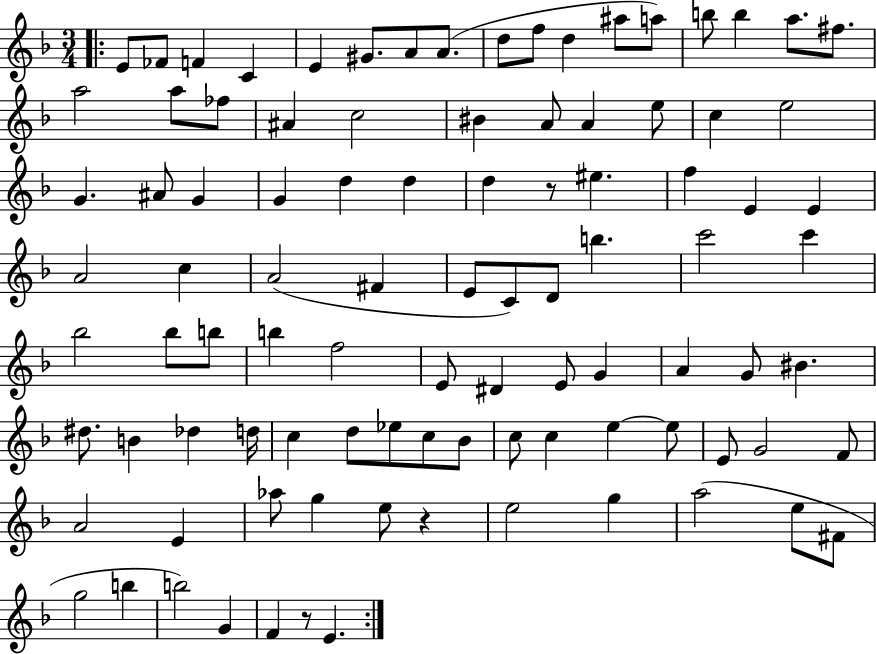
E4/e Fb4/e F4/q C4/q E4/q G#4/e. A4/e A4/e. D5/e F5/e D5/q A#5/e A5/e B5/e B5/q A5/e. F#5/e. A5/h A5/e Fb5/e A#4/q C5/h B#4/q A4/e A4/q E5/e C5/q E5/h G4/q. A#4/e G4/q G4/q D5/q D5/q D5/q R/e E#5/q. F5/q E4/q E4/q A4/h C5/q A4/h F#4/q E4/e C4/e D4/e B5/q. C6/h C6/q Bb5/h Bb5/e B5/e B5/q F5/h E4/e D#4/q E4/e G4/q A4/q G4/e B#4/q. D#5/e. B4/q Db5/q D5/s C5/q D5/e Eb5/e C5/e Bb4/e C5/e C5/q E5/q E5/e E4/e G4/h F4/e A4/h E4/q Ab5/e G5/q E5/e R/q E5/h G5/q A5/h E5/e F#4/e G5/h B5/q B5/h G4/q F4/q R/e E4/q.